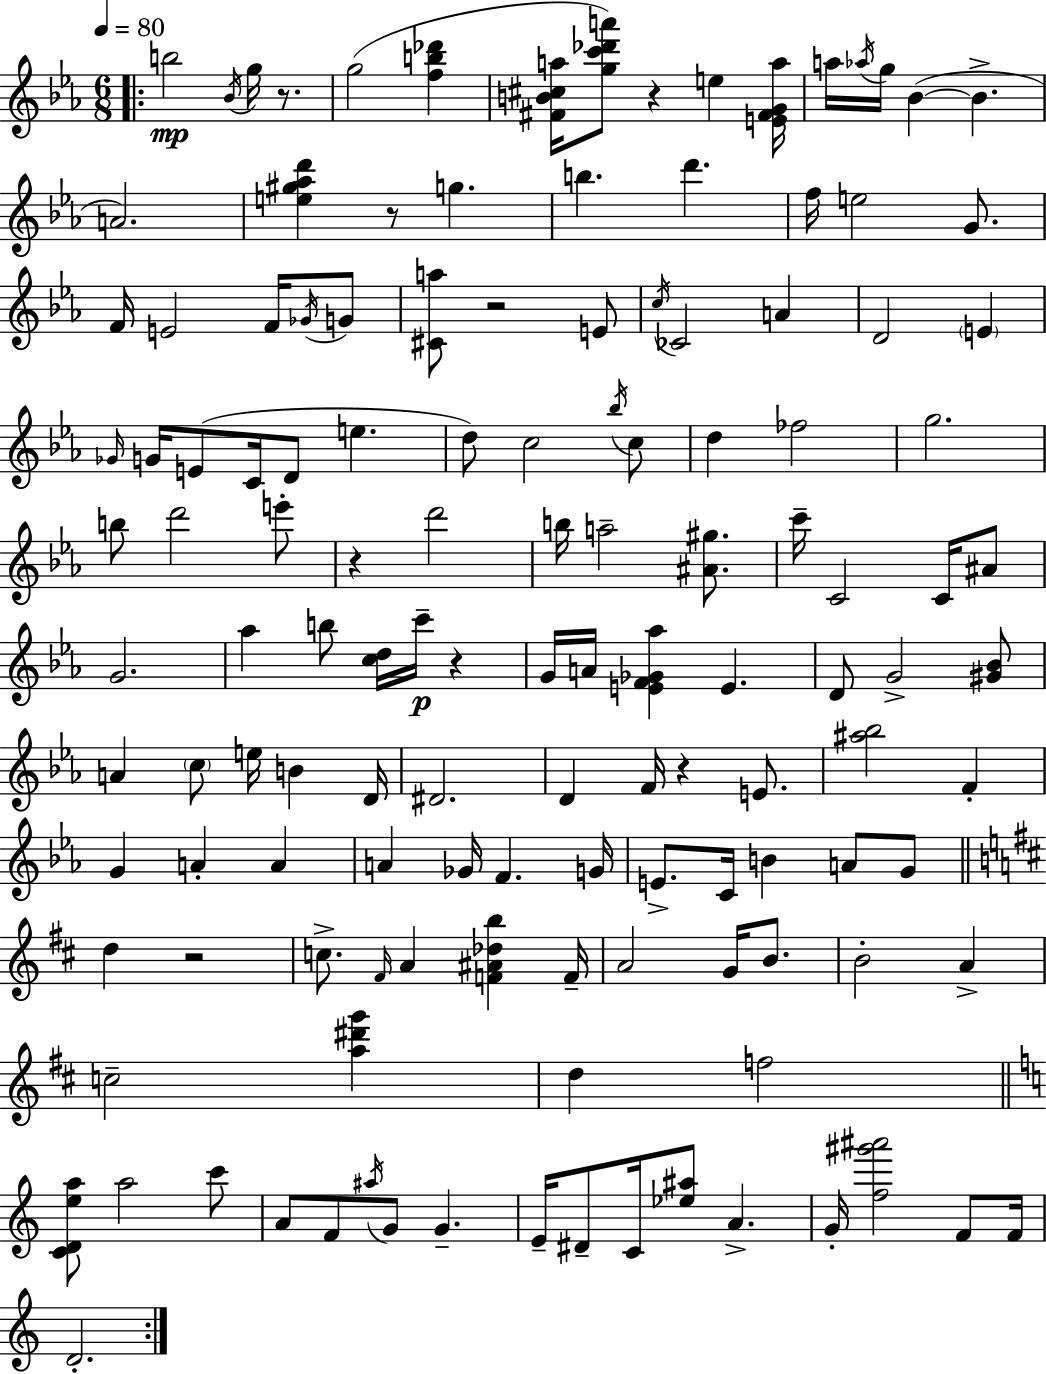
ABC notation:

X:1
T:
M:6/8
L:1/8
Q:1/4=80
K:Cm
|: !mp!=b4 {/_B/2} g/2 z3/2 | (g4 [f=b_d']2 | [^F=B^c=a]/2 [g=c'_d'=a']) z2 =e2 [=E^FG=a]/2 | =a/2 {/_a/2} g/2 (B2- !accent!B3 |
=A6) | [=e^gad']2 z =g3 | =b3 d'3 | f/2 =e4 G3/2 |
F/2 =E4 F/2 {/_G/2} =G | [^C=a] z4 =E | {/c/2} _C4 =A2 | D4 =E2 |
{_G/2} =G/2 (=E C/2 D =e3 | d) c4 {/b/2} c | d2 _f4 | g6 |
=b d'4 .=e' | z2 d'4 | =b/2 !tenuto!=a4 [^A^g]3/2 | !tenuto!c'/2 C4 C/2 ^A |
G6 | a2 =b [cd]/2 !p!!tenuto!c'/2 z2 | G/2 =A/2 [=EF_G_a]2 =E3 | D !accent!G4 [^GB] |
=A2 c =e/2 =B2 D/2 | ^D6 | D2 F/2 z2 =E3/2 | [^ab]4 .F2 |
G2 .=A2 =A2 | =A2 _G/2 F3 =G/2 | !accent!=E3/2 C/2 =B2 =A G ||
K:Bm
d2 z4 | !accent!=c3/2 {F/2} A2 [=F^A_db]2 !tenuto!=F/2 | A4 G/2 B3/2 | .B4 !accent!A2 |
!tenuto!=c4 [a^d'g']2 | d2 =f4 ||
K:C
[CDea] a4 c' | A F {/^a/2} G !tenuto!G3 | !tenuto!E/2 !tenuto!^D C/2 [_e^a] !accent!=A3 | .G/2 [f^g'^a']4 F F/2 |
.D6 :|